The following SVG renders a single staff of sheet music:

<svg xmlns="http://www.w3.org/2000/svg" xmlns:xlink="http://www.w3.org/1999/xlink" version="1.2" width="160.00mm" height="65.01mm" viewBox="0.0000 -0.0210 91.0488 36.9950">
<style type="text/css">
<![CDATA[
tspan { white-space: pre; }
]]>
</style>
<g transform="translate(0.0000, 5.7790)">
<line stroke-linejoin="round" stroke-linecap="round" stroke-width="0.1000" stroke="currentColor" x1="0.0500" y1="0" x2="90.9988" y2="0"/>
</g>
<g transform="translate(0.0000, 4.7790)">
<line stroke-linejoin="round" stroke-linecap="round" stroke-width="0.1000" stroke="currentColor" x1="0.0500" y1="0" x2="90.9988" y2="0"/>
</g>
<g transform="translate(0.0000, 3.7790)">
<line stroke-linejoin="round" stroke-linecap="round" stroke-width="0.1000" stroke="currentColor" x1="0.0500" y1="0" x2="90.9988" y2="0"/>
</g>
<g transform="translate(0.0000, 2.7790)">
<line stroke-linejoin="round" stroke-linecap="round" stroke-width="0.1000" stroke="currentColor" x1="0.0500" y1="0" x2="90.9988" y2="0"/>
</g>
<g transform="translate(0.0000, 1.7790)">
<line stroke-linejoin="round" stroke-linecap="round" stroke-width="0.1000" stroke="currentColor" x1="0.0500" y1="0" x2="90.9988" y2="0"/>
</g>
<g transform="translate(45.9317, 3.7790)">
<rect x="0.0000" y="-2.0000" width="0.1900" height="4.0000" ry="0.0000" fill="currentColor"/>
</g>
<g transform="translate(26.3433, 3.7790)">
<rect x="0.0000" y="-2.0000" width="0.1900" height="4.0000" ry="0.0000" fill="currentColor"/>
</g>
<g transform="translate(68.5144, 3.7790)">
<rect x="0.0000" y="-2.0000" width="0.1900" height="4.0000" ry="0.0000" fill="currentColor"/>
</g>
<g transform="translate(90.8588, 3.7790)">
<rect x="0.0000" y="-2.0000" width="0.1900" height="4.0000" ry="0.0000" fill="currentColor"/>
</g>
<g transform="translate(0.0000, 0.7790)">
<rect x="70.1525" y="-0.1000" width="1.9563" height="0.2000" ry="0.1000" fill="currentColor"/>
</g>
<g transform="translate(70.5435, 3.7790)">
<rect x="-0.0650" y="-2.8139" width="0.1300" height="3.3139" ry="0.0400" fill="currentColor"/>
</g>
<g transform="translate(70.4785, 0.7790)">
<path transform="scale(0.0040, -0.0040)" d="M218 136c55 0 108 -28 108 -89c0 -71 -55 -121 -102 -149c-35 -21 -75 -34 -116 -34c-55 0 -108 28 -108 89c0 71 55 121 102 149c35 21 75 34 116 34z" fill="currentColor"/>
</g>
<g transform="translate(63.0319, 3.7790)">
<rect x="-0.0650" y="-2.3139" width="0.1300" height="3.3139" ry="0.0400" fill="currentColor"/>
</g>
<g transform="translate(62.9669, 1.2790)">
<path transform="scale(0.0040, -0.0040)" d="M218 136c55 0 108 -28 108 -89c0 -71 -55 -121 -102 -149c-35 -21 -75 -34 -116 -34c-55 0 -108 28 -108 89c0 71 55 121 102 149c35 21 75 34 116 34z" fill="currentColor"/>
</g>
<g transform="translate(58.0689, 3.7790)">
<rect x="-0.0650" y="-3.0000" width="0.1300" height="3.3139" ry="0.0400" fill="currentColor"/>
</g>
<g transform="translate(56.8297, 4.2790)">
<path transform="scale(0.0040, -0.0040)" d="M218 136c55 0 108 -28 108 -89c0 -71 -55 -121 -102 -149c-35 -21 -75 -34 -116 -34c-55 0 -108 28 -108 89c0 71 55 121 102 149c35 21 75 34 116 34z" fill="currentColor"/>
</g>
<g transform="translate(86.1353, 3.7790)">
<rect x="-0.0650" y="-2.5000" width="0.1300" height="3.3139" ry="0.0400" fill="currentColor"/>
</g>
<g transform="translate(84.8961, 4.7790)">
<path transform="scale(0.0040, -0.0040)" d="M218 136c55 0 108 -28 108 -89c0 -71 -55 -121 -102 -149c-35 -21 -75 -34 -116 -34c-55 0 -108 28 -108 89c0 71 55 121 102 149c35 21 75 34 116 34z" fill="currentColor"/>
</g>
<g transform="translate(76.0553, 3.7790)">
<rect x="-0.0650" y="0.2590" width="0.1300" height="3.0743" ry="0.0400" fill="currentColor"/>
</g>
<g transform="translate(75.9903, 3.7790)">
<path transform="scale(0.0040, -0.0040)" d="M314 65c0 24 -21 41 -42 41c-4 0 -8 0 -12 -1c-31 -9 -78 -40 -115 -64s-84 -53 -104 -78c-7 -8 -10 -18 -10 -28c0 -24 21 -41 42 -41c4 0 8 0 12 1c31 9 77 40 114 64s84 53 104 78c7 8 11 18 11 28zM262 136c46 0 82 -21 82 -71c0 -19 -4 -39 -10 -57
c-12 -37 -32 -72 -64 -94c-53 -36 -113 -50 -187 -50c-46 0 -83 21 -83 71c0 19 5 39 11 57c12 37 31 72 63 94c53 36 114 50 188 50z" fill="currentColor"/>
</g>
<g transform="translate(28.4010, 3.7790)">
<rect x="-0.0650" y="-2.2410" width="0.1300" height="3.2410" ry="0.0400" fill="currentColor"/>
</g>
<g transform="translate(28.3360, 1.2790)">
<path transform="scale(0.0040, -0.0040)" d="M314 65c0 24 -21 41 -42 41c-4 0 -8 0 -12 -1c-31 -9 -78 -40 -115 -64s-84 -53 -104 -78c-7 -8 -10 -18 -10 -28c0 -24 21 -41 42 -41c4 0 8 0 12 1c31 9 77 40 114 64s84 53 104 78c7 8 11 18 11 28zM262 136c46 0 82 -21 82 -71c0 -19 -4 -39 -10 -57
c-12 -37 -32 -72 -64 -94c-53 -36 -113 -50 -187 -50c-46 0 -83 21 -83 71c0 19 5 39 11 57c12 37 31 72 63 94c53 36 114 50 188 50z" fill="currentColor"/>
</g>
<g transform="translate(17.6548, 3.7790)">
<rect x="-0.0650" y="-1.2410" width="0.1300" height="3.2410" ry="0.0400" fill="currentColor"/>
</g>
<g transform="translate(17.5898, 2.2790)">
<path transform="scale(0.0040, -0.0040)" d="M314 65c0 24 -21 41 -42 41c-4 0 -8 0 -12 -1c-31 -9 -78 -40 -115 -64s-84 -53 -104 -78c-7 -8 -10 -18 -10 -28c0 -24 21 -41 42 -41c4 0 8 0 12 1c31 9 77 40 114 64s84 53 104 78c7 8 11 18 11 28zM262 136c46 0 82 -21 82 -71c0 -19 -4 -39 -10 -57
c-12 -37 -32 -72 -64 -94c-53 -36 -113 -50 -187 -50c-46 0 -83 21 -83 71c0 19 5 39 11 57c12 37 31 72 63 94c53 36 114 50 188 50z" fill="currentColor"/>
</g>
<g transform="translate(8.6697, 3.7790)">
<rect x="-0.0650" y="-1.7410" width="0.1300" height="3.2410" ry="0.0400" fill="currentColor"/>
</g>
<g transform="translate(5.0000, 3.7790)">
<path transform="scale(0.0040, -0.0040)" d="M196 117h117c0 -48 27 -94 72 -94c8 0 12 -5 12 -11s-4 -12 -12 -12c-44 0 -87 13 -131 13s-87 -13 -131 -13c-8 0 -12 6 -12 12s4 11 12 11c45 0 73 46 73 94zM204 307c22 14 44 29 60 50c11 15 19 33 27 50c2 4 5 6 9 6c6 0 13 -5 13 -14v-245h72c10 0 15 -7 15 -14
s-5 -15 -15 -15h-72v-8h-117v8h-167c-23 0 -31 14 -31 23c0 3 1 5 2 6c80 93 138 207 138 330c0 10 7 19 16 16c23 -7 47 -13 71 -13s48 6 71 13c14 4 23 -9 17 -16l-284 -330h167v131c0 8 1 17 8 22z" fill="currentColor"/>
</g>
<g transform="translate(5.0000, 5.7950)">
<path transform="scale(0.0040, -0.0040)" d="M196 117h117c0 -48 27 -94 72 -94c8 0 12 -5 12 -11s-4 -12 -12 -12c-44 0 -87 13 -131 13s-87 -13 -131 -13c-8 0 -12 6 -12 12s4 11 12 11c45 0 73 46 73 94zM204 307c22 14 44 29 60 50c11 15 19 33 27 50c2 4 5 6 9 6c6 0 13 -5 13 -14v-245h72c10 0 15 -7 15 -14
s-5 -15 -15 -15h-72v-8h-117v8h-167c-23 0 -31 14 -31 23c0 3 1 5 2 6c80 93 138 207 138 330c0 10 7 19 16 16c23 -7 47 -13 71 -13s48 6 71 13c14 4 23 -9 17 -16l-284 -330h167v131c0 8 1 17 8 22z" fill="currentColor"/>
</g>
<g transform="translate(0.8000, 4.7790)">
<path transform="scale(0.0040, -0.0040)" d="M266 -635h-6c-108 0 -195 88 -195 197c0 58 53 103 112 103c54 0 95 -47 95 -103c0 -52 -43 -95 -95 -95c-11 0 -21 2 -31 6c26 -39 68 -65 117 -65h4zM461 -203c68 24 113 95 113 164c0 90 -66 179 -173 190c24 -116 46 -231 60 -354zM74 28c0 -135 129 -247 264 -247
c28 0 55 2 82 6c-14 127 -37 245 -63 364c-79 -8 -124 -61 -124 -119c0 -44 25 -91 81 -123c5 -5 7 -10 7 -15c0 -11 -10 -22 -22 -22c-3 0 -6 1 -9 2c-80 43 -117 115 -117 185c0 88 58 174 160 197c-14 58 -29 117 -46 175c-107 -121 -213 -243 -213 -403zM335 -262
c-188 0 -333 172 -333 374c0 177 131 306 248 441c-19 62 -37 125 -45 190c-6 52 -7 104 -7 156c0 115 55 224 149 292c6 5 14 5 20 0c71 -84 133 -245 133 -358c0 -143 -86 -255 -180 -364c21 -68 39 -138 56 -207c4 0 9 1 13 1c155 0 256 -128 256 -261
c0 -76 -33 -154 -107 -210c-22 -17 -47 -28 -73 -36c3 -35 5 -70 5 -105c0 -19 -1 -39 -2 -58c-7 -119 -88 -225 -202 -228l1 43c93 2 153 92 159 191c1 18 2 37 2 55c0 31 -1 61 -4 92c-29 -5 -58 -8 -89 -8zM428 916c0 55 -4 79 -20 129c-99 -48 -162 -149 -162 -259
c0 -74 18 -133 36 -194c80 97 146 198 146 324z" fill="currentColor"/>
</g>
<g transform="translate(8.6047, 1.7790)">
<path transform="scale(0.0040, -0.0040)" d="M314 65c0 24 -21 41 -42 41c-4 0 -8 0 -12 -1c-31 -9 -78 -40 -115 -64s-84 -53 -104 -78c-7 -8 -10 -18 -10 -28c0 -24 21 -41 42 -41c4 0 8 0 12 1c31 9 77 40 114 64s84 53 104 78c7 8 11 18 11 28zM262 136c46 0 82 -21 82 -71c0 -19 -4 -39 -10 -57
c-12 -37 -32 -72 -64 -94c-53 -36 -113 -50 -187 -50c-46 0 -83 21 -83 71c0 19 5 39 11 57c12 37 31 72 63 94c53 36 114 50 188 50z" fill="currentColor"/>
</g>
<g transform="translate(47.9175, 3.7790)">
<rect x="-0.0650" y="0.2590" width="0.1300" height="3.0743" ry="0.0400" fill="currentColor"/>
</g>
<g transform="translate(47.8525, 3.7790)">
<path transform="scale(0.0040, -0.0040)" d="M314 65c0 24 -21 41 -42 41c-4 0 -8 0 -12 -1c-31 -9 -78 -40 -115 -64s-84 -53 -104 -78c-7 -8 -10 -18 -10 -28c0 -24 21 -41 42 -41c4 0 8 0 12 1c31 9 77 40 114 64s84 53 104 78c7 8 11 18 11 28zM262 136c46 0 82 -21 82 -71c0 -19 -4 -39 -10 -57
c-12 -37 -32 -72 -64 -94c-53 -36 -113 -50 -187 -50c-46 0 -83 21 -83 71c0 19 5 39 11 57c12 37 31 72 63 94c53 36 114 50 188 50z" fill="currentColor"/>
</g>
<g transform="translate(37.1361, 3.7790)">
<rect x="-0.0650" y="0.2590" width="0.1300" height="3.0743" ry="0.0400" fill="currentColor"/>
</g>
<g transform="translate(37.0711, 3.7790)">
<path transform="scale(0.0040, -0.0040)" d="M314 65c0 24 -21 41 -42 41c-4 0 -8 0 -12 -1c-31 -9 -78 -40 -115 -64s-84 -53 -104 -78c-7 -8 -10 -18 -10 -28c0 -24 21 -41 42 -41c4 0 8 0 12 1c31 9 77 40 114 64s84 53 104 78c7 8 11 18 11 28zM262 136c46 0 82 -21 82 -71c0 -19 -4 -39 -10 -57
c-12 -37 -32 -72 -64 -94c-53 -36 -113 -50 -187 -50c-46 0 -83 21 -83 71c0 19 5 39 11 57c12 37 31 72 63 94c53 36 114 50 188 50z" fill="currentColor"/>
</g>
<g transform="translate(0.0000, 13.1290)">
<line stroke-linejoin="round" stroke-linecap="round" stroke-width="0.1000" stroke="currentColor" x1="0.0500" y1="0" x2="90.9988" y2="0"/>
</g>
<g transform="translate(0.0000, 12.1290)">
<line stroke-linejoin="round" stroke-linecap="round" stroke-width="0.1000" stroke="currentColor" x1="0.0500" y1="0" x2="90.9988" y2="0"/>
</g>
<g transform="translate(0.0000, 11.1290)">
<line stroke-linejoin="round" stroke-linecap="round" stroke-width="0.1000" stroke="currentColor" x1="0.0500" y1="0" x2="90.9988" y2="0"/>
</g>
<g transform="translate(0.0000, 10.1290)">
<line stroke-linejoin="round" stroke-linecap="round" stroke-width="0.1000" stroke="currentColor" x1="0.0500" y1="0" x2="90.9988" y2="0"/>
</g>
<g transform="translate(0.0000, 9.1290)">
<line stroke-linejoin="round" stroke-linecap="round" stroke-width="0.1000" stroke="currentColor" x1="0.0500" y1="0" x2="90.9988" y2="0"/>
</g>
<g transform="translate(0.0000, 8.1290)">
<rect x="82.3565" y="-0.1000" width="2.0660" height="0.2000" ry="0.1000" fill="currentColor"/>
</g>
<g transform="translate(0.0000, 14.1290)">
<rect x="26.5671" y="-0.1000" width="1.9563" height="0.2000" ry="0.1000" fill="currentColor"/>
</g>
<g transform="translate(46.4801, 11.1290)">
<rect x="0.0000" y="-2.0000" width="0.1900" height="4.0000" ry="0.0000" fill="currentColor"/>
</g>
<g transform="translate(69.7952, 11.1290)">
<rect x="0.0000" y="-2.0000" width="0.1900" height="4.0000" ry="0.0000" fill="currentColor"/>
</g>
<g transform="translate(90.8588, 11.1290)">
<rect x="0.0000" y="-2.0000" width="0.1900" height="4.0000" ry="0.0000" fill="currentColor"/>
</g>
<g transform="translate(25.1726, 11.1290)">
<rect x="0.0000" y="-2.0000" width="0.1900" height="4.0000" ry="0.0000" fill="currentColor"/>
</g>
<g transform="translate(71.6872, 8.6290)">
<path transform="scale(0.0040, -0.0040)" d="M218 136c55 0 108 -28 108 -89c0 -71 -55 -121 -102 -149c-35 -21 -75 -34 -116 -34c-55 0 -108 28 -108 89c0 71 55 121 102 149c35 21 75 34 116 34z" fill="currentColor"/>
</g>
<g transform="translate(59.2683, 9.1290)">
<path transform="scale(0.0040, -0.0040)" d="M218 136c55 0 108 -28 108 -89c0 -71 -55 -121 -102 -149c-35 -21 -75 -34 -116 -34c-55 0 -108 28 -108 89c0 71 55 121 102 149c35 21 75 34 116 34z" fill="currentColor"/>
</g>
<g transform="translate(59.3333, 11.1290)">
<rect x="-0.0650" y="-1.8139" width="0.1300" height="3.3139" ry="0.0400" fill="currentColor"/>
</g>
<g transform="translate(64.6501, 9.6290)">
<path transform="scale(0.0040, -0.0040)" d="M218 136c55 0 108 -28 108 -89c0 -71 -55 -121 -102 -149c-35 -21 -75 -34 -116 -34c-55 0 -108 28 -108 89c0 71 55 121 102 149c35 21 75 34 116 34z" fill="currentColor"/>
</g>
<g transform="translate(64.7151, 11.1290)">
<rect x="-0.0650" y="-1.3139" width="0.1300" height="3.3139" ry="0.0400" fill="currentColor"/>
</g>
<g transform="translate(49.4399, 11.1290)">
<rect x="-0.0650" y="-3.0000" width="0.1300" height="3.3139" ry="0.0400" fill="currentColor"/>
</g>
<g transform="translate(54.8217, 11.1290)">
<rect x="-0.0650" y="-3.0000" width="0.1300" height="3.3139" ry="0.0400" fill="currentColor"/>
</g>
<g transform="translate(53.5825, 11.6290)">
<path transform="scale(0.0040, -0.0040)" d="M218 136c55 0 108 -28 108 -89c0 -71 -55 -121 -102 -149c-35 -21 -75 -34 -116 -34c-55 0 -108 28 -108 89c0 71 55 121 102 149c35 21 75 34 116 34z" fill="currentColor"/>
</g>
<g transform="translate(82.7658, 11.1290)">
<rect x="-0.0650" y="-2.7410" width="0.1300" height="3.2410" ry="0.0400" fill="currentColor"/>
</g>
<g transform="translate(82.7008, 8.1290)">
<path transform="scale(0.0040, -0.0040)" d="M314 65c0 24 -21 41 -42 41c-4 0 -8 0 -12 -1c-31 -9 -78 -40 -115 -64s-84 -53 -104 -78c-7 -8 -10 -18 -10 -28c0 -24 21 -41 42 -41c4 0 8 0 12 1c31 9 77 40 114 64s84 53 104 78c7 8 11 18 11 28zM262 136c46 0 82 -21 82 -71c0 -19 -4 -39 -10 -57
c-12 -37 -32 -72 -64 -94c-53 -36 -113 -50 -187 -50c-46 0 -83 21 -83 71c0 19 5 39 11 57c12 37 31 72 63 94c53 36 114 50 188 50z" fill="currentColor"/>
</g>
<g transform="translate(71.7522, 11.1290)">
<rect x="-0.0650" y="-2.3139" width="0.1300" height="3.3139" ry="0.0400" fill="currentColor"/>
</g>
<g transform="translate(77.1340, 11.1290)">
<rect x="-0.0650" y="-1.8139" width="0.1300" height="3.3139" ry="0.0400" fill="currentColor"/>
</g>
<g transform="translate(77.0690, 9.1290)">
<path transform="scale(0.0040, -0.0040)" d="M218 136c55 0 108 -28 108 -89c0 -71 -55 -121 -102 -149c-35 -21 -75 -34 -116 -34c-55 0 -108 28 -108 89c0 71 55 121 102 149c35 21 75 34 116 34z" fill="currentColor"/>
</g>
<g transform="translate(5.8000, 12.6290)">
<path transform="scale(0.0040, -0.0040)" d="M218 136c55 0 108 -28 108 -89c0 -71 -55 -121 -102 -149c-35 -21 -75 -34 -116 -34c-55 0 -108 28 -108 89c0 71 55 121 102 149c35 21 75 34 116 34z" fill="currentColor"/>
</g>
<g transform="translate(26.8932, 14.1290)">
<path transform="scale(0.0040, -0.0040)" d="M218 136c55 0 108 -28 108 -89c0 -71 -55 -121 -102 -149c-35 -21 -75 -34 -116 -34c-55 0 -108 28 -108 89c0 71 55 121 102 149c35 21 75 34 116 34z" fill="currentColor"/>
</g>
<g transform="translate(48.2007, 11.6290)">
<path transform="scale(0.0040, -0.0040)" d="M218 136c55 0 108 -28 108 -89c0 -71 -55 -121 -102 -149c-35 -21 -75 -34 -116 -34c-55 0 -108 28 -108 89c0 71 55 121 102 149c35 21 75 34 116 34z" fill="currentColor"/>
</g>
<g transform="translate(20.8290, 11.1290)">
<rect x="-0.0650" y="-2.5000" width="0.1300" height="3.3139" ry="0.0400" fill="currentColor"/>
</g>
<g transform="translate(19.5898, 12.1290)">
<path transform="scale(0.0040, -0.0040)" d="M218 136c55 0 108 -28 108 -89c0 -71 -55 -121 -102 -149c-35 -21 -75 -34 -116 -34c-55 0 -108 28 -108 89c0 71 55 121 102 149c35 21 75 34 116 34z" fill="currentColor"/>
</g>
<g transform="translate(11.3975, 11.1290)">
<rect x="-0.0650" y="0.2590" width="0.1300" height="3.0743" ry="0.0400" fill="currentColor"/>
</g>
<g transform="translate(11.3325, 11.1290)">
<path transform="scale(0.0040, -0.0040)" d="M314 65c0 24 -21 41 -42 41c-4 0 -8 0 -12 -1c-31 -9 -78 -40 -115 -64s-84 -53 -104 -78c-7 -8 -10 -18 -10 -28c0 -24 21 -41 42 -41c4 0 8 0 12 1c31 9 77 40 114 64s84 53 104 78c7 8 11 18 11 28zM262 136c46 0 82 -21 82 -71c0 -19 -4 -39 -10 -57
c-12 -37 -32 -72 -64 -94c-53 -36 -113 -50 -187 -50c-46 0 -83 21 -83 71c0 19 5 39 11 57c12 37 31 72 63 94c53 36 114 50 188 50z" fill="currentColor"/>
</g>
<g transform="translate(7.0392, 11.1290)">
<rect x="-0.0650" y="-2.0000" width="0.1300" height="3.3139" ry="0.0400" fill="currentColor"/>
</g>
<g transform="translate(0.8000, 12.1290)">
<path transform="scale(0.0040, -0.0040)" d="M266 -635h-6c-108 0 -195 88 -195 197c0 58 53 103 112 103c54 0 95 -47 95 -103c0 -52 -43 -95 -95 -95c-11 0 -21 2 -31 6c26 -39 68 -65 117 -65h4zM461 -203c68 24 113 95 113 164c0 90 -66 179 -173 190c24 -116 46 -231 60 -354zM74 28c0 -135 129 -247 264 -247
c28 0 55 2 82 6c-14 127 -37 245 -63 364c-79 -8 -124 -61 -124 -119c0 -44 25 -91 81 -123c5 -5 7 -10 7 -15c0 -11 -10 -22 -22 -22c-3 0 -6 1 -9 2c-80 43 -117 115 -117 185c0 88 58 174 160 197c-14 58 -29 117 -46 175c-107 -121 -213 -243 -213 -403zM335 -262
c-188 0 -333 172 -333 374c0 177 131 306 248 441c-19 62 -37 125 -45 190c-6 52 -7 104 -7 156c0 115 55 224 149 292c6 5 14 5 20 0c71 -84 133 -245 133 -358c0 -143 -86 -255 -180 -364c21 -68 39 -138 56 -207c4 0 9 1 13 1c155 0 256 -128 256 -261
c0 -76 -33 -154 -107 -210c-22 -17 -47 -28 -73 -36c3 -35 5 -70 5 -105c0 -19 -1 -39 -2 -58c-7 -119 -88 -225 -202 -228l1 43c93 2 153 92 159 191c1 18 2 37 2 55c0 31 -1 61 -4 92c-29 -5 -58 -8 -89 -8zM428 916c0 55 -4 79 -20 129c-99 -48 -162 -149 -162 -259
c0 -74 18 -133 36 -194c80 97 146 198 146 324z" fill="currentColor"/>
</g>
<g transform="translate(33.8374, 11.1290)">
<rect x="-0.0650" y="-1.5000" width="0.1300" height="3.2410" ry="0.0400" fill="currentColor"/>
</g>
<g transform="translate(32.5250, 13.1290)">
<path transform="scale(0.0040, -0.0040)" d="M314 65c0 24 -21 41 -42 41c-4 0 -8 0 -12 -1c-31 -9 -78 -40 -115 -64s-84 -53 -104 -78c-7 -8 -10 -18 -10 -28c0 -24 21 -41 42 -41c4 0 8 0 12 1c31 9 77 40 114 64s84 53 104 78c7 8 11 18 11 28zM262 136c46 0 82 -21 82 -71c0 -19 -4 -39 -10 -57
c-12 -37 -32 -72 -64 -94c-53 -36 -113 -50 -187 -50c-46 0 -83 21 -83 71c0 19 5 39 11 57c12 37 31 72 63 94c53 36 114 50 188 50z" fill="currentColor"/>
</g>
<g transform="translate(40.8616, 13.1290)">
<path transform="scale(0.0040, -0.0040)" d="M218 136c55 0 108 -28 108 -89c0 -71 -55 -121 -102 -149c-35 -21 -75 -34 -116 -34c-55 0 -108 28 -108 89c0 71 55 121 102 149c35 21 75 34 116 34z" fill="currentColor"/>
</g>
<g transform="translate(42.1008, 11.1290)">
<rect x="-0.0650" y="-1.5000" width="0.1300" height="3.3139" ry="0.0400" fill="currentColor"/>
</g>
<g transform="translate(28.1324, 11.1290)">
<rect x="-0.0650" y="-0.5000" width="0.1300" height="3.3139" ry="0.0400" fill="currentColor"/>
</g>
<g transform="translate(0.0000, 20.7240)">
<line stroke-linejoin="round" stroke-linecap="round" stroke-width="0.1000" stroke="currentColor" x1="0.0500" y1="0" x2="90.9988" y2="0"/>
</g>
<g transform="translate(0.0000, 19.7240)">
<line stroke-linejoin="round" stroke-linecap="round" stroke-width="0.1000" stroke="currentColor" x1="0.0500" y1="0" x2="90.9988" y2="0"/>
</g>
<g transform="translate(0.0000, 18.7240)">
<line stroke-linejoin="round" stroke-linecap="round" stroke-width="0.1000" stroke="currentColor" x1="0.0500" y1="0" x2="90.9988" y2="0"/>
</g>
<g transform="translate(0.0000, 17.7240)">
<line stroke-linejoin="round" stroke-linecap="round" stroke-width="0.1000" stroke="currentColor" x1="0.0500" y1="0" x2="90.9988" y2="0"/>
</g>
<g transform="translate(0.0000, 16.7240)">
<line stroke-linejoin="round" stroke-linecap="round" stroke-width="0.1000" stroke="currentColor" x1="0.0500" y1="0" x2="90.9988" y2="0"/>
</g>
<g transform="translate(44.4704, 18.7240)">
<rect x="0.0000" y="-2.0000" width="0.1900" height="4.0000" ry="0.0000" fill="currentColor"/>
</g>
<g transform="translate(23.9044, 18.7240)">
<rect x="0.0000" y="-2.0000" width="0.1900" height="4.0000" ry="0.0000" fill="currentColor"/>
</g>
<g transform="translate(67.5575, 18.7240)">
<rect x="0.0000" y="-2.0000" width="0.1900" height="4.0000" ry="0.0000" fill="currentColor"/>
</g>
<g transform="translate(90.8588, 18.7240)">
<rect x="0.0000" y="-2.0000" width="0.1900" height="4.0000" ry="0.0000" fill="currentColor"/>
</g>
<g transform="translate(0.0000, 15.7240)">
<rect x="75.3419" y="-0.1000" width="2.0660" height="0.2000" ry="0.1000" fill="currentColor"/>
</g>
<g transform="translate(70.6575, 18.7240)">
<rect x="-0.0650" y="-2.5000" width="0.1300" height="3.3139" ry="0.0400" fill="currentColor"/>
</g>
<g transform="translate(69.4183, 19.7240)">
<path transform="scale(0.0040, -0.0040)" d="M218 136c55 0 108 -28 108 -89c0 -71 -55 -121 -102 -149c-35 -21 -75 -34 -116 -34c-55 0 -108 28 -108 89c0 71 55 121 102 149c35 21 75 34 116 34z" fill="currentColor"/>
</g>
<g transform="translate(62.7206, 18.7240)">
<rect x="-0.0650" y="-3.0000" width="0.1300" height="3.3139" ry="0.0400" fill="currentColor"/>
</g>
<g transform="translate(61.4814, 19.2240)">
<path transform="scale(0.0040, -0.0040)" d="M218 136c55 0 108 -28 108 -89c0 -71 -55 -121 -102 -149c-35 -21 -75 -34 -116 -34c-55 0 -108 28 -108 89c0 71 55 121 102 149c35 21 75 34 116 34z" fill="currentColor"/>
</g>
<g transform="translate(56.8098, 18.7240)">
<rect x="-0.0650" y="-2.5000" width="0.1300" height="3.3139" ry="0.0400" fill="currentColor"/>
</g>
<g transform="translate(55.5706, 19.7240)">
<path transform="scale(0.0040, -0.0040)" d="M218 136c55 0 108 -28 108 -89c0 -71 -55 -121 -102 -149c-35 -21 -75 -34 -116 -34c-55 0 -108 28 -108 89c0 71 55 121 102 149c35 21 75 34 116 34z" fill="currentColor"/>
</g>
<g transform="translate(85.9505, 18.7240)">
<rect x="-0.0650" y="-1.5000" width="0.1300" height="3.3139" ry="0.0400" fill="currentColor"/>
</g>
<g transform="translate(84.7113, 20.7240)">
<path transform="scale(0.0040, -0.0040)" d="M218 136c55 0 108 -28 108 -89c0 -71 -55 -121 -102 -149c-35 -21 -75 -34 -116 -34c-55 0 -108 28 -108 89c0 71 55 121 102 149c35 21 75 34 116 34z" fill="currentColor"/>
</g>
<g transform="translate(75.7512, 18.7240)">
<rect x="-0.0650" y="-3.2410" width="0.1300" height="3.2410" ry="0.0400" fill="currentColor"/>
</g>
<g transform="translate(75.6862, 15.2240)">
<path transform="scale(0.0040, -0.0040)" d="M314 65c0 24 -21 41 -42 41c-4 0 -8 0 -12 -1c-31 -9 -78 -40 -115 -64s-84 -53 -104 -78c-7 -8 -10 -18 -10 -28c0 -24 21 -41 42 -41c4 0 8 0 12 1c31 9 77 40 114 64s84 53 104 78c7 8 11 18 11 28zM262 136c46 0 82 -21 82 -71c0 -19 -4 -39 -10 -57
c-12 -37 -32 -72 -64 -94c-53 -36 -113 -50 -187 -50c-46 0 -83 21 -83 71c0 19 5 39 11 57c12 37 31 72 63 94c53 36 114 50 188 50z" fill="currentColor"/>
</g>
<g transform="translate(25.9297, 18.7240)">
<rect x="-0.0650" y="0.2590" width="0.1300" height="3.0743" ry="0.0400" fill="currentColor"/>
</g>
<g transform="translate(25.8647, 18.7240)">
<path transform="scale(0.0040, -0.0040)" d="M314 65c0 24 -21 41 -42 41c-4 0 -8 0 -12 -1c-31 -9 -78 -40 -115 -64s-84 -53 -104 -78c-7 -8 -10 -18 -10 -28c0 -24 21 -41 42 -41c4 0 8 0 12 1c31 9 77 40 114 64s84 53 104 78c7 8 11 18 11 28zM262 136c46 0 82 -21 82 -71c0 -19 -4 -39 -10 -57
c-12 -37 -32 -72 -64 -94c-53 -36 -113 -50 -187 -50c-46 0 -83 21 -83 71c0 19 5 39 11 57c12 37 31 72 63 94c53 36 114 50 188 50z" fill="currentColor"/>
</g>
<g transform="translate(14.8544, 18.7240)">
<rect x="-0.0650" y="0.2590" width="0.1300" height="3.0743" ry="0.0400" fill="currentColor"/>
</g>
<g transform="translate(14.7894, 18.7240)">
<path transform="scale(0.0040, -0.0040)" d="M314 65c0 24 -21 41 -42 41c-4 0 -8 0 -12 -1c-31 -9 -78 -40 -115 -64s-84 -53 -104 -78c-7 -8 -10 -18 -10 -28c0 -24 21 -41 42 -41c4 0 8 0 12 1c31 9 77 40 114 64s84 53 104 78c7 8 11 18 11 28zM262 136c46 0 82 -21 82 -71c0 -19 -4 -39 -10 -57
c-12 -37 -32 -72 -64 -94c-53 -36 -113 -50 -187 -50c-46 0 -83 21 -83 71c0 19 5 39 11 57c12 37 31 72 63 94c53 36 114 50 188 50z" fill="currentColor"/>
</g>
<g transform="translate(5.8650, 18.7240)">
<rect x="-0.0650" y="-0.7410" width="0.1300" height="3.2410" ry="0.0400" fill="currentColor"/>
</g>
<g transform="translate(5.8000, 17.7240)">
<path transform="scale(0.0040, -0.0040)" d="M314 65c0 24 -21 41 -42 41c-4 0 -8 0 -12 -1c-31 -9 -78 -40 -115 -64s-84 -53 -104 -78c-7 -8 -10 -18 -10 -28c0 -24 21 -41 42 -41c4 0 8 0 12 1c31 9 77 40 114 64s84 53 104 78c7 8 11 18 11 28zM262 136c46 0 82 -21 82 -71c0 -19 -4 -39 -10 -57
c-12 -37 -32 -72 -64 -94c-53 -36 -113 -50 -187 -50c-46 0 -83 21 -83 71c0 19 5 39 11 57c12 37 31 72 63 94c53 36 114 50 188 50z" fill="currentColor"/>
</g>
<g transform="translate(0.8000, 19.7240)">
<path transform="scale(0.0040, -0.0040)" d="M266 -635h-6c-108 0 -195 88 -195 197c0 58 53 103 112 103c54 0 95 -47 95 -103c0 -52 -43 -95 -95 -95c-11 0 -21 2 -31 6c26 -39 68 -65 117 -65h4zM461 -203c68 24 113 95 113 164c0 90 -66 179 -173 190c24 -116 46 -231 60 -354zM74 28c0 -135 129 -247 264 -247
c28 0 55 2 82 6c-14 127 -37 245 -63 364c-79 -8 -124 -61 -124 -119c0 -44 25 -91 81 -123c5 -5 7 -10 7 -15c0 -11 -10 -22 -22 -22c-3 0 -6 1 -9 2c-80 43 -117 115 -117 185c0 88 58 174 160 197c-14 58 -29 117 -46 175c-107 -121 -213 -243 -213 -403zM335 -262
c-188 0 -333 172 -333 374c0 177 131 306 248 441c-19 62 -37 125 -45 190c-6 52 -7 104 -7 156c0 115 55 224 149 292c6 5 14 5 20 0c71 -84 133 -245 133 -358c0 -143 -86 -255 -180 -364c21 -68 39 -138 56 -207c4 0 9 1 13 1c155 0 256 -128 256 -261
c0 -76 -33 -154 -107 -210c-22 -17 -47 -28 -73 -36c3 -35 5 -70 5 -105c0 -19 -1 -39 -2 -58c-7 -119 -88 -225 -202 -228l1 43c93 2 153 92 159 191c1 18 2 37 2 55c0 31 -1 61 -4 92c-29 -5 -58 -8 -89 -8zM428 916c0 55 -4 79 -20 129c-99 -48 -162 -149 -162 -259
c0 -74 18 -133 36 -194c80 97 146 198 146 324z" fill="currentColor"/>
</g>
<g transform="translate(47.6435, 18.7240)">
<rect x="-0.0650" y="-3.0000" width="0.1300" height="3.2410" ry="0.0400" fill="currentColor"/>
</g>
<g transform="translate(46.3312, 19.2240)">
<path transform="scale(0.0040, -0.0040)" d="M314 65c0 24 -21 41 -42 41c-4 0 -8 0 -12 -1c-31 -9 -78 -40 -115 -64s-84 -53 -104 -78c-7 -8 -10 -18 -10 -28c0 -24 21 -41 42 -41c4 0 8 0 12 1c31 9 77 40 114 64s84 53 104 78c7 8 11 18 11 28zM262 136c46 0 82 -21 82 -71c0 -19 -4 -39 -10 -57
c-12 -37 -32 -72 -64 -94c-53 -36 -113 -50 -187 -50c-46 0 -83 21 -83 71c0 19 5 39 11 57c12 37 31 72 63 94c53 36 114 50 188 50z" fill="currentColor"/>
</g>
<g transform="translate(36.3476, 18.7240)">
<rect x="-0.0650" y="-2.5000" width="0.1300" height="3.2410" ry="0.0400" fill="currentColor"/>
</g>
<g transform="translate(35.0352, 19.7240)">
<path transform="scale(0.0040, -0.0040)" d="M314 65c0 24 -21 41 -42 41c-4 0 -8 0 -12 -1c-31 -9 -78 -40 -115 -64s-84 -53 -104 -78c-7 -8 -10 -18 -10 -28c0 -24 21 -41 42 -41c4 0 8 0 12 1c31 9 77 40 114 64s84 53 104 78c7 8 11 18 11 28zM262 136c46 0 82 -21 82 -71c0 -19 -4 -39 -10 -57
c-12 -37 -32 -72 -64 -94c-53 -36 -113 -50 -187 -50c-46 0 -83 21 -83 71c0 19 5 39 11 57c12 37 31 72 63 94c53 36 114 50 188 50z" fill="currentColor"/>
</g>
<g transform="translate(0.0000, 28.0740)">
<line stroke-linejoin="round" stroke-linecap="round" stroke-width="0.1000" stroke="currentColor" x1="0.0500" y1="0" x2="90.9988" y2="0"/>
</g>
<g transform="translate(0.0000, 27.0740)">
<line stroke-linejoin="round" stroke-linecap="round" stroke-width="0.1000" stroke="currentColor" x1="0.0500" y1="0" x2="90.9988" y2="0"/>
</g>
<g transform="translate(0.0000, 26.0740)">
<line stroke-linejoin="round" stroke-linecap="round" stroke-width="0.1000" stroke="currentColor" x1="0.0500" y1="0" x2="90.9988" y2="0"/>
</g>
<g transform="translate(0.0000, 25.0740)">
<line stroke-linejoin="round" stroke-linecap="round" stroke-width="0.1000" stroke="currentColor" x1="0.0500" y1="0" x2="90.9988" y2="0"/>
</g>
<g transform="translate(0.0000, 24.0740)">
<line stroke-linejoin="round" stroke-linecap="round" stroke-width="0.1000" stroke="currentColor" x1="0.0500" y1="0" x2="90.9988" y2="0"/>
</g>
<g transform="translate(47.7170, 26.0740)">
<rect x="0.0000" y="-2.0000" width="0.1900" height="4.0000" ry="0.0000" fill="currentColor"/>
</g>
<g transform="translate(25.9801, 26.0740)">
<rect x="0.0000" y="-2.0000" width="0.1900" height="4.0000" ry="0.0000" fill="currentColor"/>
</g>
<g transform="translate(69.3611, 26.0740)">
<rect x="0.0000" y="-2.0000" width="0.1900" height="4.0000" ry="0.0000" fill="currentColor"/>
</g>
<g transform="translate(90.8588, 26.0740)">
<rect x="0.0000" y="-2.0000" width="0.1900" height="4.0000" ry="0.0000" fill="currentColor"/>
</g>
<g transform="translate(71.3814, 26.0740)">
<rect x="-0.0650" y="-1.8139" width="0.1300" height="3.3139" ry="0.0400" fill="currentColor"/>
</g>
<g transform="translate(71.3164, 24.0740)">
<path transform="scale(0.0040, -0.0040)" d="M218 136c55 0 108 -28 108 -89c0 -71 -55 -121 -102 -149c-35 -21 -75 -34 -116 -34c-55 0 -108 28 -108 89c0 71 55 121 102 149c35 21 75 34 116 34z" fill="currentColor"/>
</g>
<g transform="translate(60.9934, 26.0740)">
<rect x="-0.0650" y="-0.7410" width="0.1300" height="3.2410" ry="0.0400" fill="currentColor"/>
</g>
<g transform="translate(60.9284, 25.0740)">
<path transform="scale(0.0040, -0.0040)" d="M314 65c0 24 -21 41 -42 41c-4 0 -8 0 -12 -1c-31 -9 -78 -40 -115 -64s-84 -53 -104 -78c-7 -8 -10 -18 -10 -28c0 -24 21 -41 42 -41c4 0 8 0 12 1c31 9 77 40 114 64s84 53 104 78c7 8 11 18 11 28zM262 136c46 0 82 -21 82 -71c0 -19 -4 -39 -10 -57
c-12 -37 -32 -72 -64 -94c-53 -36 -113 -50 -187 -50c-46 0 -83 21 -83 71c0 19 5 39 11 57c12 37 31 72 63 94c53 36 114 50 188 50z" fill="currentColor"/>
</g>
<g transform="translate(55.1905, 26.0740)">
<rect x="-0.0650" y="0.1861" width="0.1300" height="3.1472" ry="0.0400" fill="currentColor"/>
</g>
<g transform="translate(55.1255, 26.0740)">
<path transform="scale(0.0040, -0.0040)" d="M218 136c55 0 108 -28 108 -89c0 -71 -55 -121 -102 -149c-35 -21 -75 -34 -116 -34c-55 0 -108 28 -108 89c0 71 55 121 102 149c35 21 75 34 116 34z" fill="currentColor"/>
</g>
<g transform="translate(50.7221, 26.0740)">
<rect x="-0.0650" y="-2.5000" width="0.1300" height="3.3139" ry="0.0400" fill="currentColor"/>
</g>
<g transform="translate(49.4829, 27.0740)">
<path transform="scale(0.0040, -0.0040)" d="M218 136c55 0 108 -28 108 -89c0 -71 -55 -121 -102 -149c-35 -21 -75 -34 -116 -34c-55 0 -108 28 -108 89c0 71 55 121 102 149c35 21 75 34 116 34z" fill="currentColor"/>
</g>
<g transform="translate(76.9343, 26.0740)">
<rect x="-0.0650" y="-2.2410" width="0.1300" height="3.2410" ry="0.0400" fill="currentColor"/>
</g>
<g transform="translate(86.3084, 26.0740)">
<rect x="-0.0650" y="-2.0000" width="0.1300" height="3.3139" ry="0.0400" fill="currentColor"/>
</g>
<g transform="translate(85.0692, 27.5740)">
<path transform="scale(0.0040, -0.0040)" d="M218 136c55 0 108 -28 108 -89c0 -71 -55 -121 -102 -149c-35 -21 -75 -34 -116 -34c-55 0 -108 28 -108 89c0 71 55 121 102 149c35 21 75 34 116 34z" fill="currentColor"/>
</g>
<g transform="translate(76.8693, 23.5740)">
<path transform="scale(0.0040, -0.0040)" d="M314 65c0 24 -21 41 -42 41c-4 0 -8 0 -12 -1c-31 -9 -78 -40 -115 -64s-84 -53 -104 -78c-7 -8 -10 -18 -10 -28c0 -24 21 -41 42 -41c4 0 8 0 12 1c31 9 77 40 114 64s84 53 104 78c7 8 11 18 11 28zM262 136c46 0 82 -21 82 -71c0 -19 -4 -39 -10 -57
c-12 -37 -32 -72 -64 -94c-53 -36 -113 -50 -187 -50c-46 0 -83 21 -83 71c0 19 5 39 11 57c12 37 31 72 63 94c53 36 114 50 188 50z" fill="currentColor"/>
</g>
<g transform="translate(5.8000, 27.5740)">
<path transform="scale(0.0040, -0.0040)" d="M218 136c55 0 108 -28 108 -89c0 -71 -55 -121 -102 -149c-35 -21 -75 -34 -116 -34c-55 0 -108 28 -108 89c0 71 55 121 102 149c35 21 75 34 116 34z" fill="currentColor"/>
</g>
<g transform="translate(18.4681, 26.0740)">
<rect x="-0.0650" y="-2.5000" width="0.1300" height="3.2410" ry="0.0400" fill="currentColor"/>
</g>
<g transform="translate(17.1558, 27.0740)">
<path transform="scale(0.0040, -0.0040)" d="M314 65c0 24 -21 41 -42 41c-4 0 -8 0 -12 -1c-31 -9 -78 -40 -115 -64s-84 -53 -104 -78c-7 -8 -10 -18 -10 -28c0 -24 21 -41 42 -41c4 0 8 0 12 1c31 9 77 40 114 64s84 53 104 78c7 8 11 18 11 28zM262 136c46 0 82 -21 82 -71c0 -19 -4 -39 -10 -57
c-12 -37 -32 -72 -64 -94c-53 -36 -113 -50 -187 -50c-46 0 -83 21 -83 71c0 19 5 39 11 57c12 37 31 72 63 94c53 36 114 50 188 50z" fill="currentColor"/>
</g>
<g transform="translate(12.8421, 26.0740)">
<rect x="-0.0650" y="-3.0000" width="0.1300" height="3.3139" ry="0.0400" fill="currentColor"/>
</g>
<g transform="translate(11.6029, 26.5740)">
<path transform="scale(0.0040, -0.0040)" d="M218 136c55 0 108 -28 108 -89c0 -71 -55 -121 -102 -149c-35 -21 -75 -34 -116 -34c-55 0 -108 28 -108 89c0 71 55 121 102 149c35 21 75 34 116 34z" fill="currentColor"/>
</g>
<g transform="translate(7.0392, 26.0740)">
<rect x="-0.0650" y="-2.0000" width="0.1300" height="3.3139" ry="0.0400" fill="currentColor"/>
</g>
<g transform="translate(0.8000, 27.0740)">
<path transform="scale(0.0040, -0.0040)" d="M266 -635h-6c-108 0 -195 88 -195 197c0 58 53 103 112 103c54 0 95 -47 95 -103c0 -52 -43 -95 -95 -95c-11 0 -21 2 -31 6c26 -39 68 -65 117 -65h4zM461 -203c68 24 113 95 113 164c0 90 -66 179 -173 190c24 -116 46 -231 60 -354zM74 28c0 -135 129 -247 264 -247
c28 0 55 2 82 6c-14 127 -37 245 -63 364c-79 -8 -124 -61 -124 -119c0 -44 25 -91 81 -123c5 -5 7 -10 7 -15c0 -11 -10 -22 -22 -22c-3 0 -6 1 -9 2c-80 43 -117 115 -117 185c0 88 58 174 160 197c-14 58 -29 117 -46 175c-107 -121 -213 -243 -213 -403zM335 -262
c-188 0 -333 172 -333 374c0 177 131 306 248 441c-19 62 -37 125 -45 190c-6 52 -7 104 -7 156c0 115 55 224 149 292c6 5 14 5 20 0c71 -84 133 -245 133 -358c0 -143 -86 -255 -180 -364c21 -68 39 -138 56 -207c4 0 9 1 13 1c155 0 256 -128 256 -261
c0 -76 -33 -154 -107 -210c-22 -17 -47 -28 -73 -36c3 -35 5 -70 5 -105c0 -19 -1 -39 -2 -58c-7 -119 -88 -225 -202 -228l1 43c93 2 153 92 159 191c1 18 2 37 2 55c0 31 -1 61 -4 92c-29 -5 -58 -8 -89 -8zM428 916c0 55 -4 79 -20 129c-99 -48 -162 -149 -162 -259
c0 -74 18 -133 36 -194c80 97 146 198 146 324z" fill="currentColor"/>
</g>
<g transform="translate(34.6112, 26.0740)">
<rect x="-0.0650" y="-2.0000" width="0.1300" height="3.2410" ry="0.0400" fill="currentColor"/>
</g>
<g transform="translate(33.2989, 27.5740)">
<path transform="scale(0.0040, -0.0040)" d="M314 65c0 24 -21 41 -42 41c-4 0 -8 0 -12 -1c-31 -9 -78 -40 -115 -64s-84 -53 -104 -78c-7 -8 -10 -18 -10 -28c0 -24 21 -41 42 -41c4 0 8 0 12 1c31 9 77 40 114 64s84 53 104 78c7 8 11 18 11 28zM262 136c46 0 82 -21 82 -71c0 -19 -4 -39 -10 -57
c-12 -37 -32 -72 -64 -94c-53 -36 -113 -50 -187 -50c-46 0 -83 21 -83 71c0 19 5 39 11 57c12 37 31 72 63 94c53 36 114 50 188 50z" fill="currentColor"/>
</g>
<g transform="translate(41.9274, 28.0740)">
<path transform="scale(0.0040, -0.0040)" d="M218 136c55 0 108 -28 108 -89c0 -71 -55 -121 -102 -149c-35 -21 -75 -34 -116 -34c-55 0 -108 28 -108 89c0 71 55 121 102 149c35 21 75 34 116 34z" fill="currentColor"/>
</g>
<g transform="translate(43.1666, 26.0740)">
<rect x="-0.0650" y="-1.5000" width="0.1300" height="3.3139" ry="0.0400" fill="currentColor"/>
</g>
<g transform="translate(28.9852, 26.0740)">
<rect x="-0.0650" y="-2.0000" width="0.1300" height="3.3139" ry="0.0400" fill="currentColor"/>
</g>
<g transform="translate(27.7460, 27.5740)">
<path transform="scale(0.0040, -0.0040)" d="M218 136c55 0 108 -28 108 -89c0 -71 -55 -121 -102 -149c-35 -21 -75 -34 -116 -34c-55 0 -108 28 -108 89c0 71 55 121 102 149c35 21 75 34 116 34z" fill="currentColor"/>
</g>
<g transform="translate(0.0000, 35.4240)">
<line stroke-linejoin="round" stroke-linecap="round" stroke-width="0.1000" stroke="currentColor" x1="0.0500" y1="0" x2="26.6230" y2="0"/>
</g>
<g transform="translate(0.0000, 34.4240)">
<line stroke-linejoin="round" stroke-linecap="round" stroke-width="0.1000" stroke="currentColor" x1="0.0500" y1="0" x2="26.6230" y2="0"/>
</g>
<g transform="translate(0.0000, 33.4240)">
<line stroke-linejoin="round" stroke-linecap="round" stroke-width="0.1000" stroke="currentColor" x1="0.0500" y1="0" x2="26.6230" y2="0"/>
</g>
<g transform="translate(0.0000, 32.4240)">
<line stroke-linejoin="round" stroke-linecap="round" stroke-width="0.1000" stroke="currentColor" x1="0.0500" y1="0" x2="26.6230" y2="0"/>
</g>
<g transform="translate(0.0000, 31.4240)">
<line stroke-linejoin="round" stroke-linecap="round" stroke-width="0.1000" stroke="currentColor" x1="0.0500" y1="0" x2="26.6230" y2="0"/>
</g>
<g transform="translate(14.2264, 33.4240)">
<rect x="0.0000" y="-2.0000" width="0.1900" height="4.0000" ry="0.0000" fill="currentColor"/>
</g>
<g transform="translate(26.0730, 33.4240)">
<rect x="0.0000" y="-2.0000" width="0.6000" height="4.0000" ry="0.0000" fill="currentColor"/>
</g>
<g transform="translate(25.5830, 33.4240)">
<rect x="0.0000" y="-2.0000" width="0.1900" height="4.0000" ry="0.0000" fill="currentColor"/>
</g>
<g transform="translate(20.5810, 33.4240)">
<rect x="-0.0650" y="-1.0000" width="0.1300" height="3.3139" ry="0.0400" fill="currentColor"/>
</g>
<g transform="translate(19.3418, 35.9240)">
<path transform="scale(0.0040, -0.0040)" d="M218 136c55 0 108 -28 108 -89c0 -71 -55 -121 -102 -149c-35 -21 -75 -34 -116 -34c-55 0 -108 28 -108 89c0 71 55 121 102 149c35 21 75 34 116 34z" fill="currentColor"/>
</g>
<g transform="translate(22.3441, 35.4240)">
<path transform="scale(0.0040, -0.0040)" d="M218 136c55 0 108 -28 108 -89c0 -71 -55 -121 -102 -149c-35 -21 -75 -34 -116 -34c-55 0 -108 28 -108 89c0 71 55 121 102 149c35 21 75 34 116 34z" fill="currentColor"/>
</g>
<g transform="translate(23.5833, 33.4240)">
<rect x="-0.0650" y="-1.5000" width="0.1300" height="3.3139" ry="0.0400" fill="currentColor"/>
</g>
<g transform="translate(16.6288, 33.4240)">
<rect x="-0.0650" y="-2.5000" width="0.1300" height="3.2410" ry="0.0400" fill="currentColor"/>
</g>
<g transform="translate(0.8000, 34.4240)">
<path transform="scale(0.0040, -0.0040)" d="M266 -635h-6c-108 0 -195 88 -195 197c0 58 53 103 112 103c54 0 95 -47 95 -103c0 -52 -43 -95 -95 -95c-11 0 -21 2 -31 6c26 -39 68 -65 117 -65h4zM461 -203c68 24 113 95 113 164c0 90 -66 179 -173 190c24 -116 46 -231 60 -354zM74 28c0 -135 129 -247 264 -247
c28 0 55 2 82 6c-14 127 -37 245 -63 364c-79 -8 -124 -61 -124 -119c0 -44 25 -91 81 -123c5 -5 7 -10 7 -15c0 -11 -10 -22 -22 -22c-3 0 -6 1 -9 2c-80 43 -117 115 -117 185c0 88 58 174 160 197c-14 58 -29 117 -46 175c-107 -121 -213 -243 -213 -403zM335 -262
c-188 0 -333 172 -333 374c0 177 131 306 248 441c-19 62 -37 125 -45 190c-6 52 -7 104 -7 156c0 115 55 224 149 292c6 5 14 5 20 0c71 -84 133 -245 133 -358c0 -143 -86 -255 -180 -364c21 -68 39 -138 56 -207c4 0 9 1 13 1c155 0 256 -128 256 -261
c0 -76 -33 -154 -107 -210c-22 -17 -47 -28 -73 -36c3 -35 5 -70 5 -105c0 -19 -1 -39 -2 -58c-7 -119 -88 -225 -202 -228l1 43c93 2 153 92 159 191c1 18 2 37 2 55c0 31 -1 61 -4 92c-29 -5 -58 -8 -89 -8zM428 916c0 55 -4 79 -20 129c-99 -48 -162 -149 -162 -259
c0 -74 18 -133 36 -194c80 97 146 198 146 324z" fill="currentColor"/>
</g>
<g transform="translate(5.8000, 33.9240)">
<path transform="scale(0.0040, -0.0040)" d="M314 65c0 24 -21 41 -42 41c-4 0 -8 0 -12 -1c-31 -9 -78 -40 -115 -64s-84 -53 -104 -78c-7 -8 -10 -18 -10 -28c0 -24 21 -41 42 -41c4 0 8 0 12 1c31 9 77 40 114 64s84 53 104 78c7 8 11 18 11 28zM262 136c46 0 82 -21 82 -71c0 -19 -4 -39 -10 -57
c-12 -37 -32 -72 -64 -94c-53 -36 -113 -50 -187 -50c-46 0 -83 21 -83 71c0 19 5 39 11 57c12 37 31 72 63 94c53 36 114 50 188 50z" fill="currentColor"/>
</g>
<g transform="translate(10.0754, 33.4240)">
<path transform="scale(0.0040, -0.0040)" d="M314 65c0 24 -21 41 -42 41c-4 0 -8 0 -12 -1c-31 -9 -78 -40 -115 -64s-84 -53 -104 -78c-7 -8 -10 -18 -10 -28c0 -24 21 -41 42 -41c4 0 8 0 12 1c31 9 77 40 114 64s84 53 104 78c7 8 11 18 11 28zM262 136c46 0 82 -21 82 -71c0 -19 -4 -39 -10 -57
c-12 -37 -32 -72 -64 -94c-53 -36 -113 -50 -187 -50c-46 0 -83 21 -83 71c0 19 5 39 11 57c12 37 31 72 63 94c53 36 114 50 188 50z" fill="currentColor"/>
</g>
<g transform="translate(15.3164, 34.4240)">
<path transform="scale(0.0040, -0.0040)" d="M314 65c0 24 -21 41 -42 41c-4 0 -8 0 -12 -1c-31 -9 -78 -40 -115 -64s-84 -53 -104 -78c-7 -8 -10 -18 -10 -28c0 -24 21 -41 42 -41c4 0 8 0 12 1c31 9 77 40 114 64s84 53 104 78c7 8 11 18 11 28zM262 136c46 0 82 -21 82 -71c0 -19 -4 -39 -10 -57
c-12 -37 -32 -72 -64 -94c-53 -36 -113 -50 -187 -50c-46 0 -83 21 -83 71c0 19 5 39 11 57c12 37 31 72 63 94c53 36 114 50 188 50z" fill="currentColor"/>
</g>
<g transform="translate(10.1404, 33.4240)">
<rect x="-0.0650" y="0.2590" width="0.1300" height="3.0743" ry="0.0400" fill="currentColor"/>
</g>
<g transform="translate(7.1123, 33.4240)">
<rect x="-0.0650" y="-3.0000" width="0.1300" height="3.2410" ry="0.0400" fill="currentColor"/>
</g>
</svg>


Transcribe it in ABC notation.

X:1
T:
M:4/4
L:1/8
K:C
f4 e4 | g4 B4 | B4 A2 g2 | a2 B4 G2 |
F2 B4 G2 | C2 E4 E2 | A2 A2 f2 e2 | g2 f2 a4 |
d4 B4 | B4 G4 | A4 G2 A2 | G2 b4 E2 |
F2 A2 G4 | F2 F4 E2 | G2 B2 d4 | f2 g4 F2 |
A4 B4 | G4 D2 E2 |]